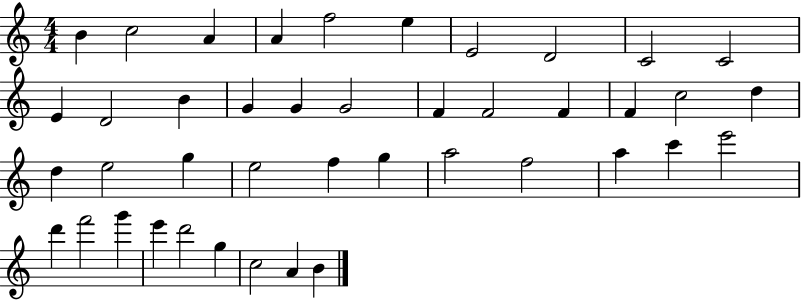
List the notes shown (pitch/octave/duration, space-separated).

B4/q C5/h A4/q A4/q F5/h E5/q E4/h D4/h C4/h C4/h E4/q D4/h B4/q G4/q G4/q G4/h F4/q F4/h F4/q F4/q C5/h D5/q D5/q E5/h G5/q E5/h F5/q G5/q A5/h F5/h A5/q C6/q E6/h D6/q F6/h G6/q E6/q D6/h G5/q C5/h A4/q B4/q